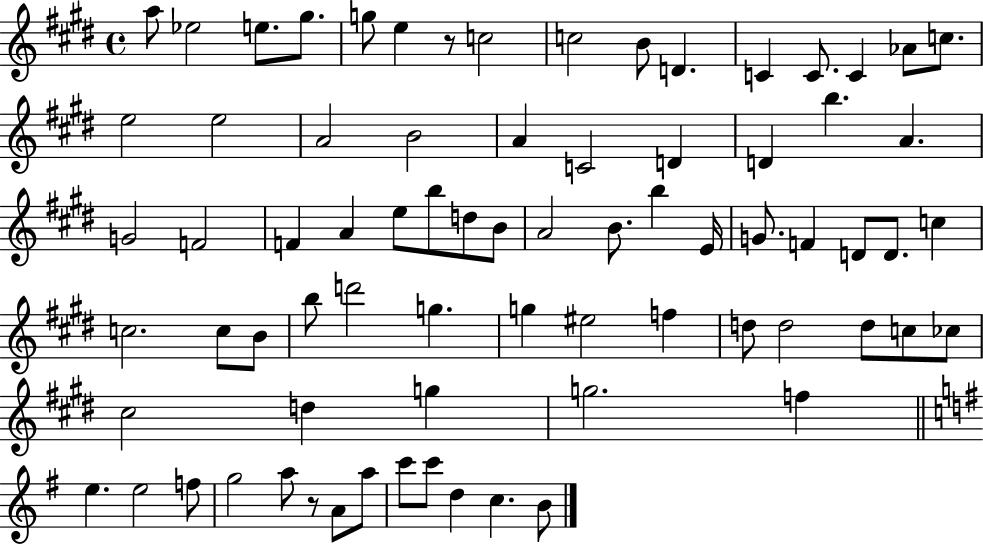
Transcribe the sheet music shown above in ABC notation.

X:1
T:
M:C
L:1/8
K:E
a _e4 =e3/2 g3/2 | =g e2 z =c4 | =c4 B =D3 | =C2 =C3/2 =C2 _A =c3/2 |
e4 e4 | A4 B4 | A2 =C4 =D2 | =D2 b3 A3 |
=G4 =F4 | =F2 A2 e b =d B | A4 B3/2 b2 E/2 | =G3/2 =F2 =D =D3/2 =c2 |
=c6 =c B | b =d'4 =g3 | =g2 ^e4 =f2 | =d =d4 =d =c _c |
c4 =d2 =g2 | =g6 =f2 ||
K:Em
e3 e4 =f | g4 a z A a | c' c' d2 c3 B |]